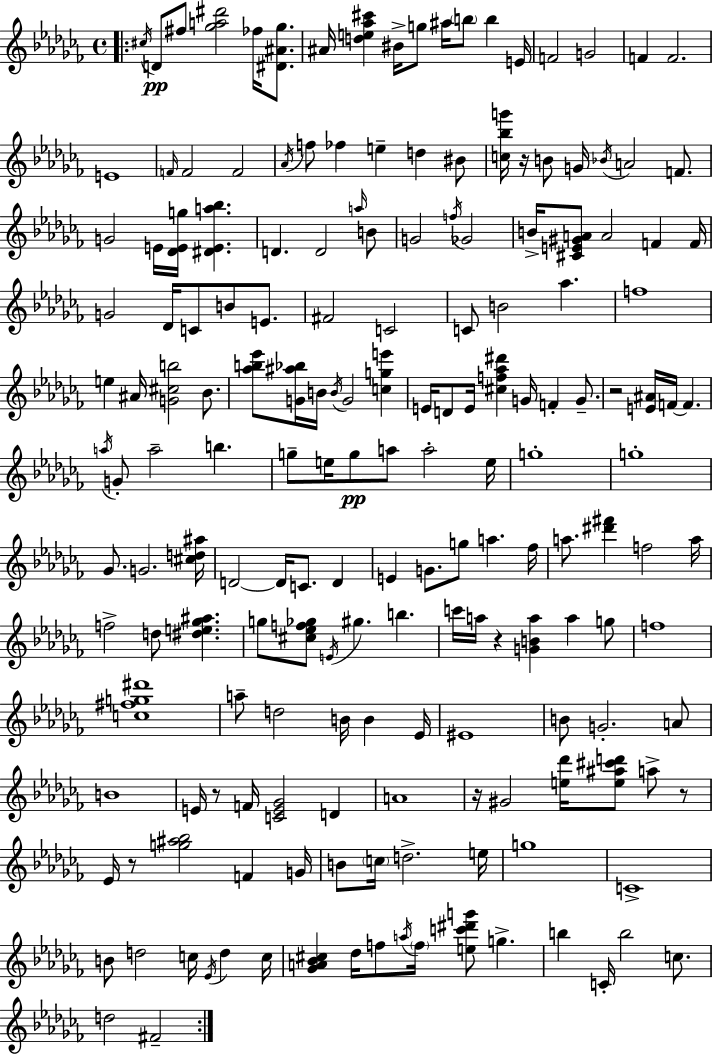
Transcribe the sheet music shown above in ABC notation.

X:1
T:
M:C
L:1/8
K:Abm
|: {/^c/2} !pp!=D ^f [g=a^d']4 _f/2 [^D^Ag]3/2 | ^A/2 [=d=e_a^c']2 !accent!^B/2 =g ^a/2 =b =b2 =E/2 | =F4 =G4 | =F2 =F6 |
=E8 | {=F/2} =F4 =F4 | {/A/2} =f _f2 !tenuto!=e2 =d2 ^B | [=cb=g']/2 z/2 =B =G/2 {/_B/2} =A4 =F3/2 |
=G4 =E/2 [D=E=g]/2 [^D=E=ab]3 | =D3 =D4 {=a/2} =B | =G4 {/=f/2} _G4 | !accent!=B/2 [^C=E^G=A] =A4 =F2 =F/2 |
=G4 D/2 =C =B =E3/2 | ^F4 =C4 | =C =B4 a3 | =f8 |
=e2 ^A/2 [=G^c=b]4 _B3/2 | [a=be'] [=G^a_b]/2 =B/2 {/=B/2} =G4 [=c=g=e']2 | =E/2 =D =E/2 [^c=fa^d']2 =G/2 .=F2 !tenuto!=G3/2 | z4 [=E^A]/2 =F/2- =F3 |
{/=a/2} .=G !tenuto!=a4 =b3 | !tenuto!=g =e/2 !pp!=g =a .=a4 =e/2 | .=g8 | .=g8 |
G3/2 =G6 [^c=d^a]/2 | =D4- =D/2 =C3/2 =D2 | =E2 =G3/2 =g =a3 f/2 | =a3/2 [^d'^f']2 =f4 =a/2 |
!accent!=f4 =d [^d=eg^a]3 | =g [^ce=f_g] {/=E/2} ^g3 =b3 | =c'/2 =a/2 z2 [=G=B=a]2 =a2 =g | =f8 |
[=c^f=g^d']8 | !tenuto!=a =d4 =B/2 =B2 E/2 | ^E8 | =B .=G6 =A |
=B8 | =E/2 z =F/2 [=C=EG]4 =D2 | =A8 | z/2 ^G4 [=ed']/2 [=e^a^c'=d'] !accent!=a z |
E/2 z [=g^ab]4 =F2 =G/2 | =B =c/2 !accent!=d6 =e/2 | =g8 | !accent!=C8 |
=B =d4 =c/2 {/E/2} =d2 =c/2 | [G=AB^c]2 d/2 =f {/=a/2} =f/2 [=e=c'^d'=g'] !accent!=g3 | =b2 .=C/2 =b4 =c3/2 | =d4 !tenuto!^F4 :|